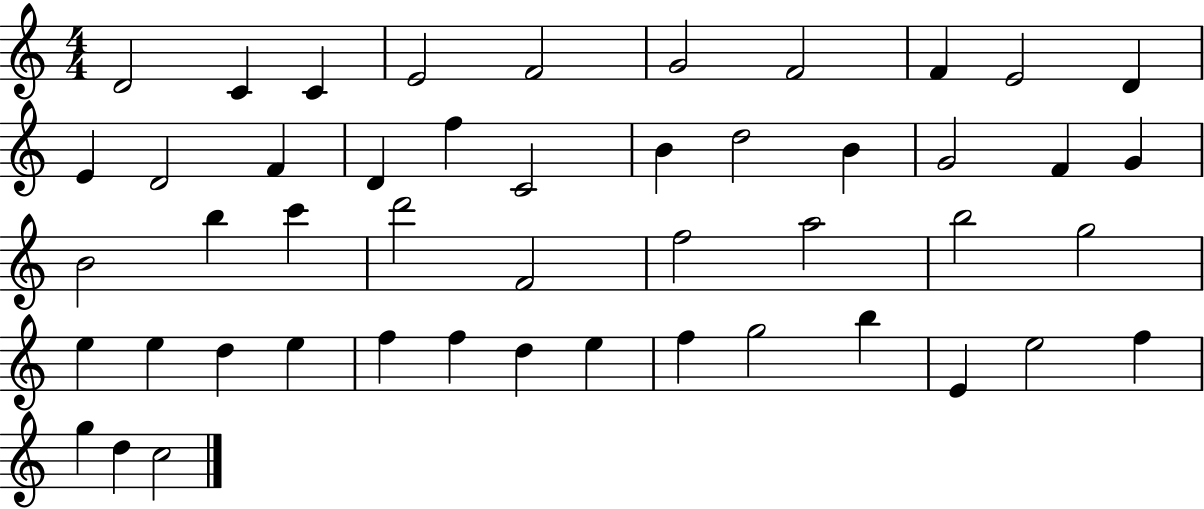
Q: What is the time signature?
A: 4/4